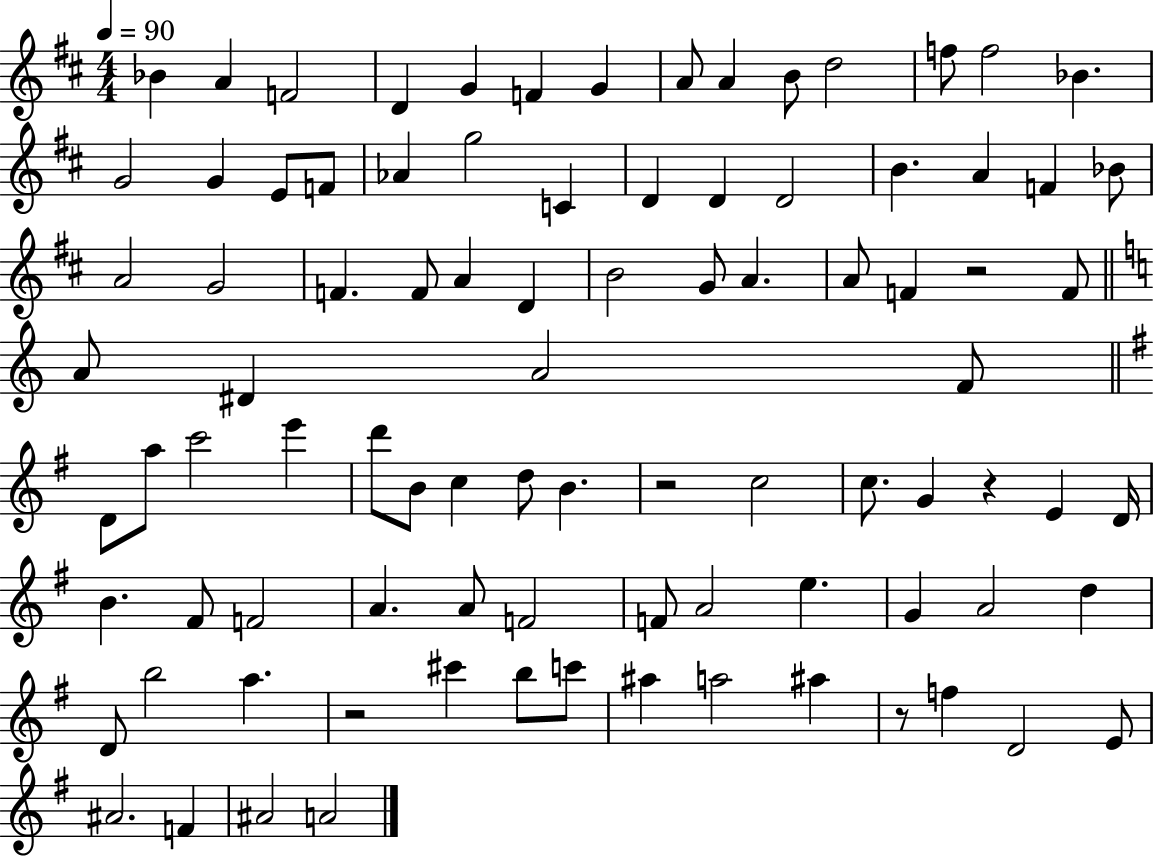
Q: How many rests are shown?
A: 5